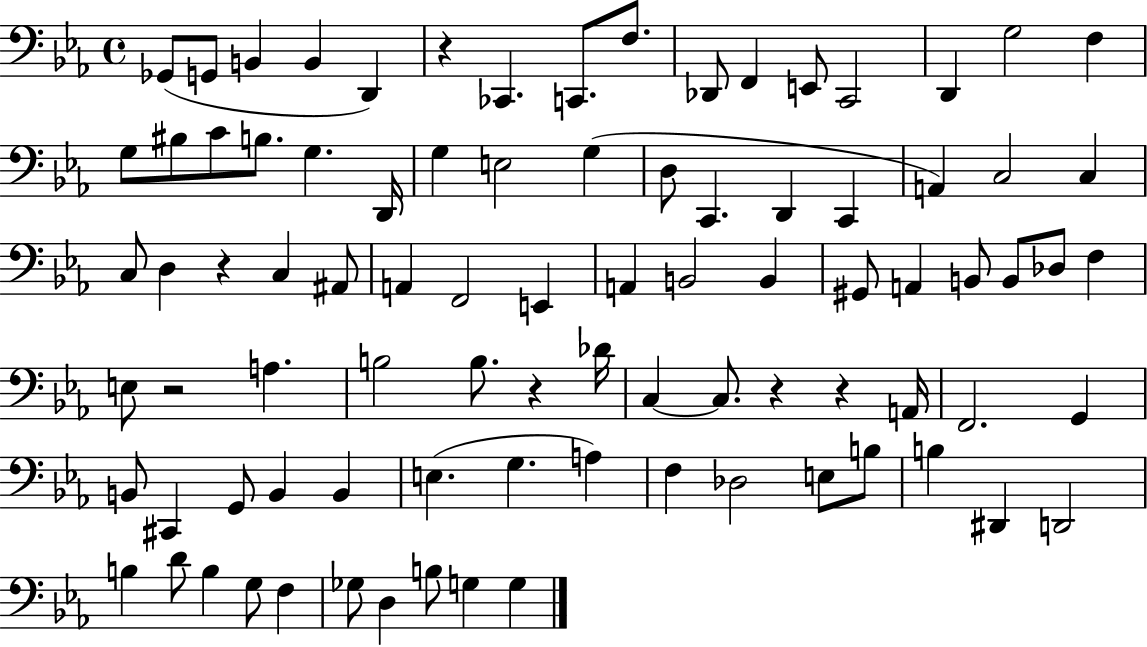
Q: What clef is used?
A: bass